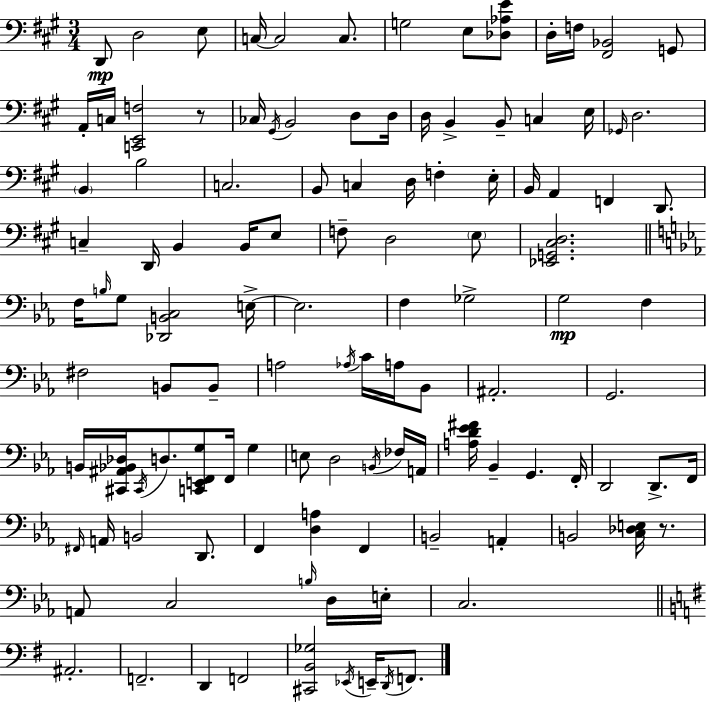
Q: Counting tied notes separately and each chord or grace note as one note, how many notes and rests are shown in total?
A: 116